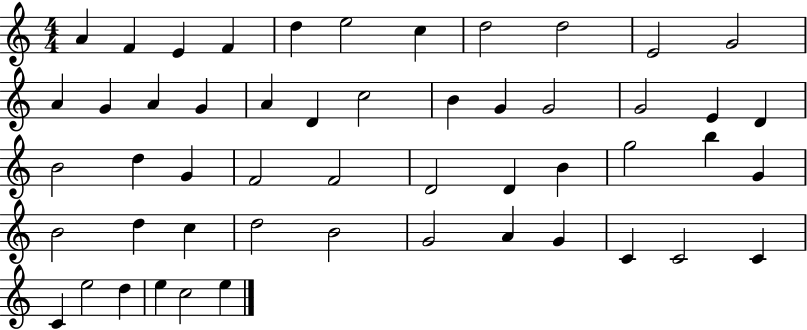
A4/q F4/q E4/q F4/q D5/q E5/h C5/q D5/h D5/h E4/h G4/h A4/q G4/q A4/q G4/q A4/q D4/q C5/h B4/q G4/q G4/h G4/h E4/q D4/q B4/h D5/q G4/q F4/h F4/h D4/h D4/q B4/q G5/h B5/q G4/q B4/h D5/q C5/q D5/h B4/h G4/h A4/q G4/q C4/q C4/h C4/q C4/q E5/h D5/q E5/q C5/h E5/q